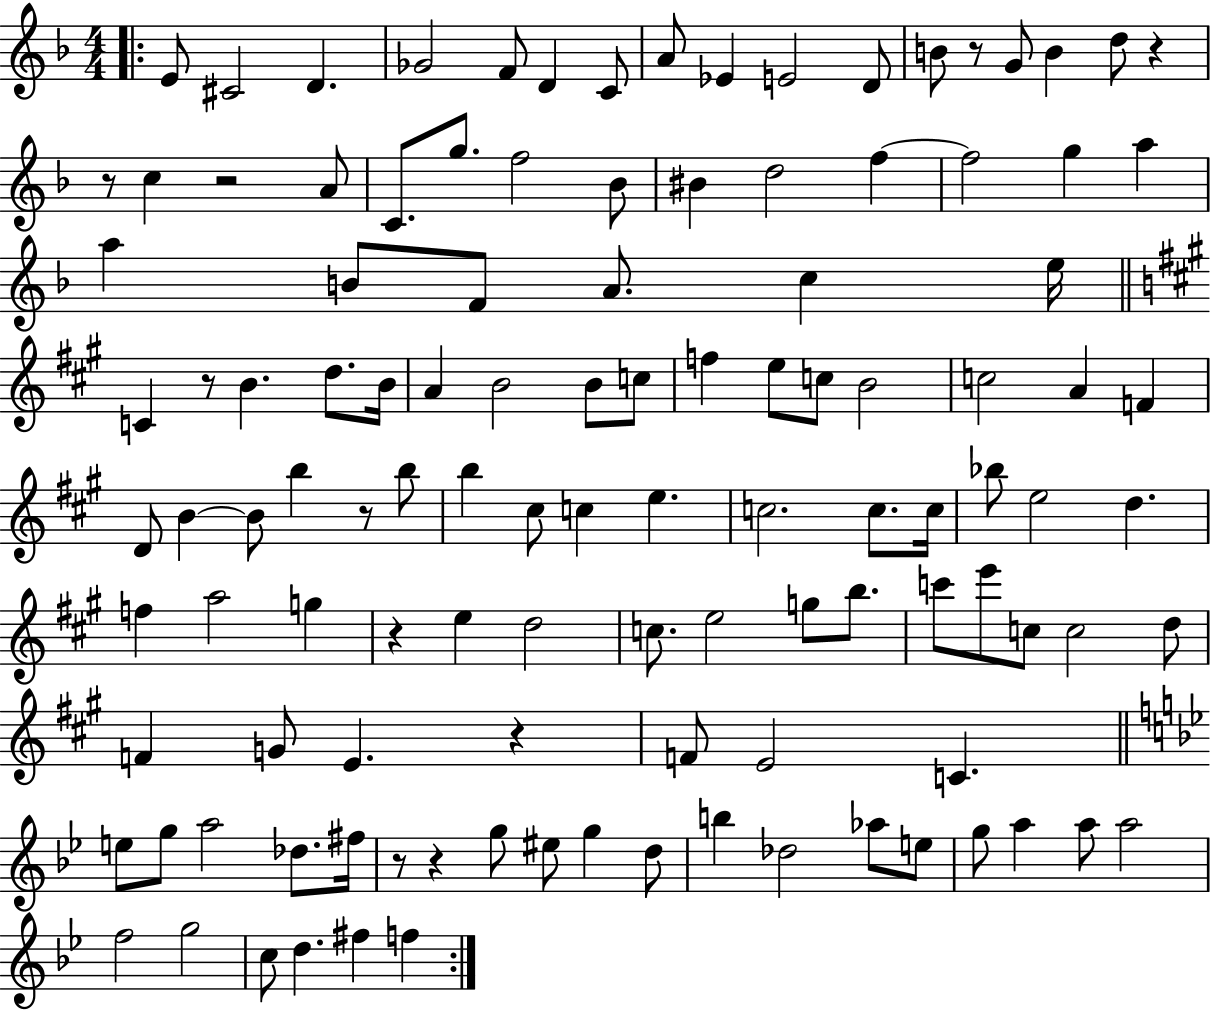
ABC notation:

X:1
T:
M:4/4
L:1/8
K:F
|: E ^C4 D3 | _G4 F D2 C | A _E2 =E4 D | =B z G =B2 d z2 |
z c2 z4 A | C3/2 g3/2 f4 B | ^B2 d4 f2- | f4 g2 a2 |
a2 =B F A3/2 c2 e/2 ||
K:A
=C2 z B3 d3/2 B/2 | A2 B4 B =c | =f2 e =c B4 | =c4 A2 =F2 |
D B2- B b2 z b | b2 c =c2 e3 | =c6 =c3/2 =c/2 | _b e4 d3 |
=f2 a4 =g2 | z2 e2 d4 | =c3/2 e4 =g b3/2 | =c' e' =c =c4 d |
=F2 =G E3 z2 | =F E4 =C3 ||
K:Bb
=e g a4 _d3/2 ^f/2 | z z2 g ^e g2 d | =b2 _d4 _a =e | g a2 a a4 |
f4 g4 | c d3 ^f2 =f2 :|